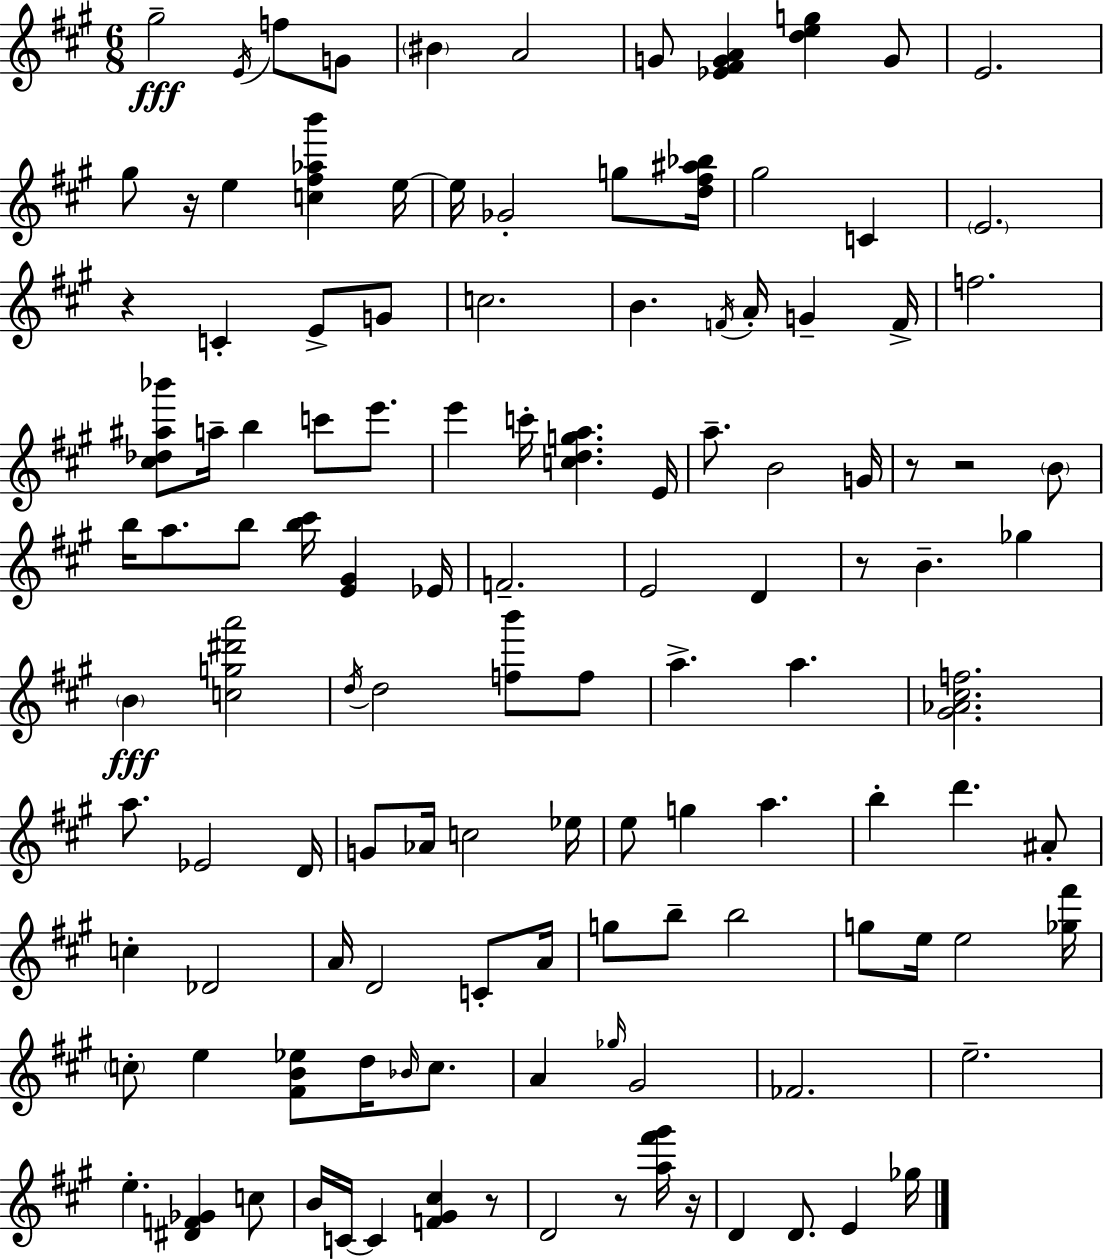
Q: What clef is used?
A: treble